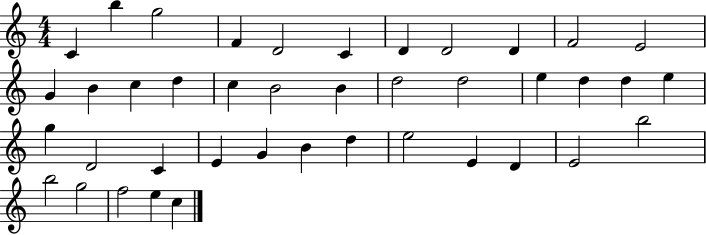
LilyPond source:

{
  \clef treble
  \numericTimeSignature
  \time 4/4
  \key c \major
  c'4 b''4 g''2 | f'4 d'2 c'4 | d'4 d'2 d'4 | f'2 e'2 | \break g'4 b'4 c''4 d''4 | c''4 b'2 b'4 | d''2 d''2 | e''4 d''4 d''4 e''4 | \break g''4 d'2 c'4 | e'4 g'4 b'4 d''4 | e''2 e'4 d'4 | e'2 b''2 | \break b''2 g''2 | f''2 e''4 c''4 | \bar "|."
}